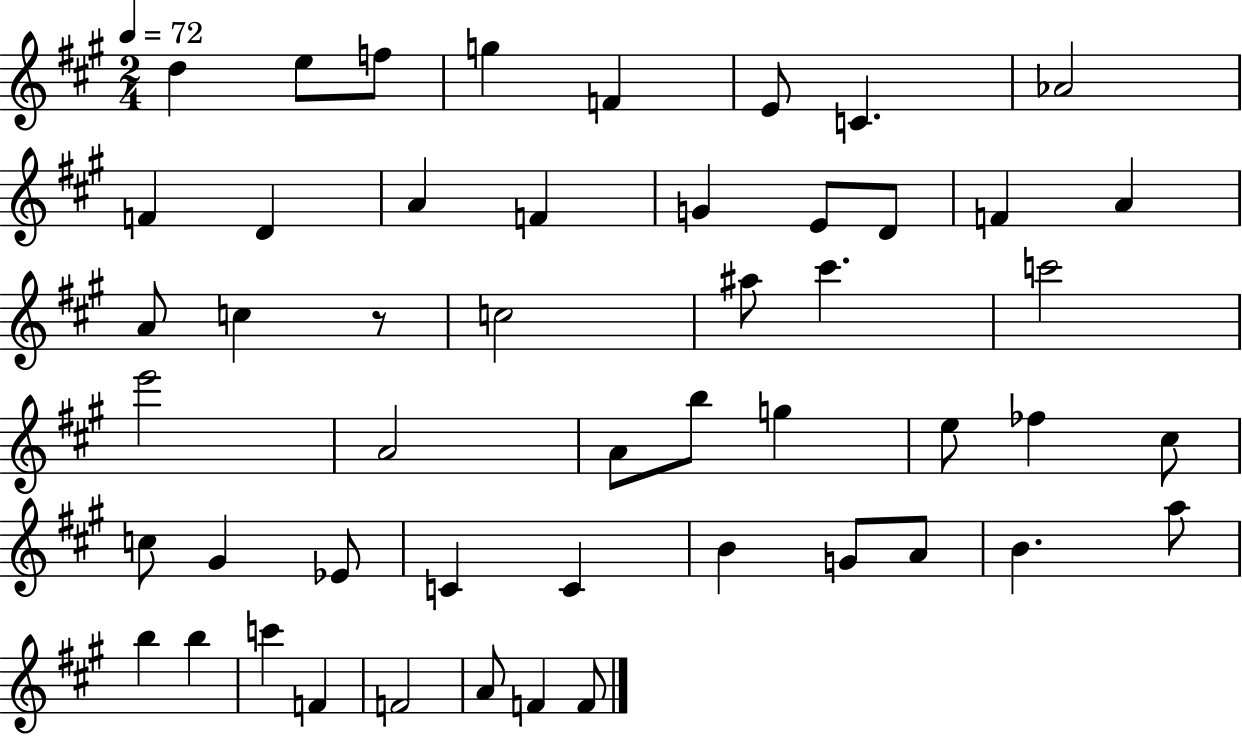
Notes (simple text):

D5/q E5/e F5/e G5/q F4/q E4/e C4/q. Ab4/h F4/q D4/q A4/q F4/q G4/q E4/e D4/e F4/q A4/q A4/e C5/q R/e C5/h A#5/e C#6/q. C6/h E6/h A4/h A4/e B5/e G5/q E5/e Fb5/q C#5/e C5/e G#4/q Eb4/e C4/q C4/q B4/q G4/e A4/e B4/q. A5/e B5/q B5/q C6/q F4/q F4/h A4/e F4/q F4/e